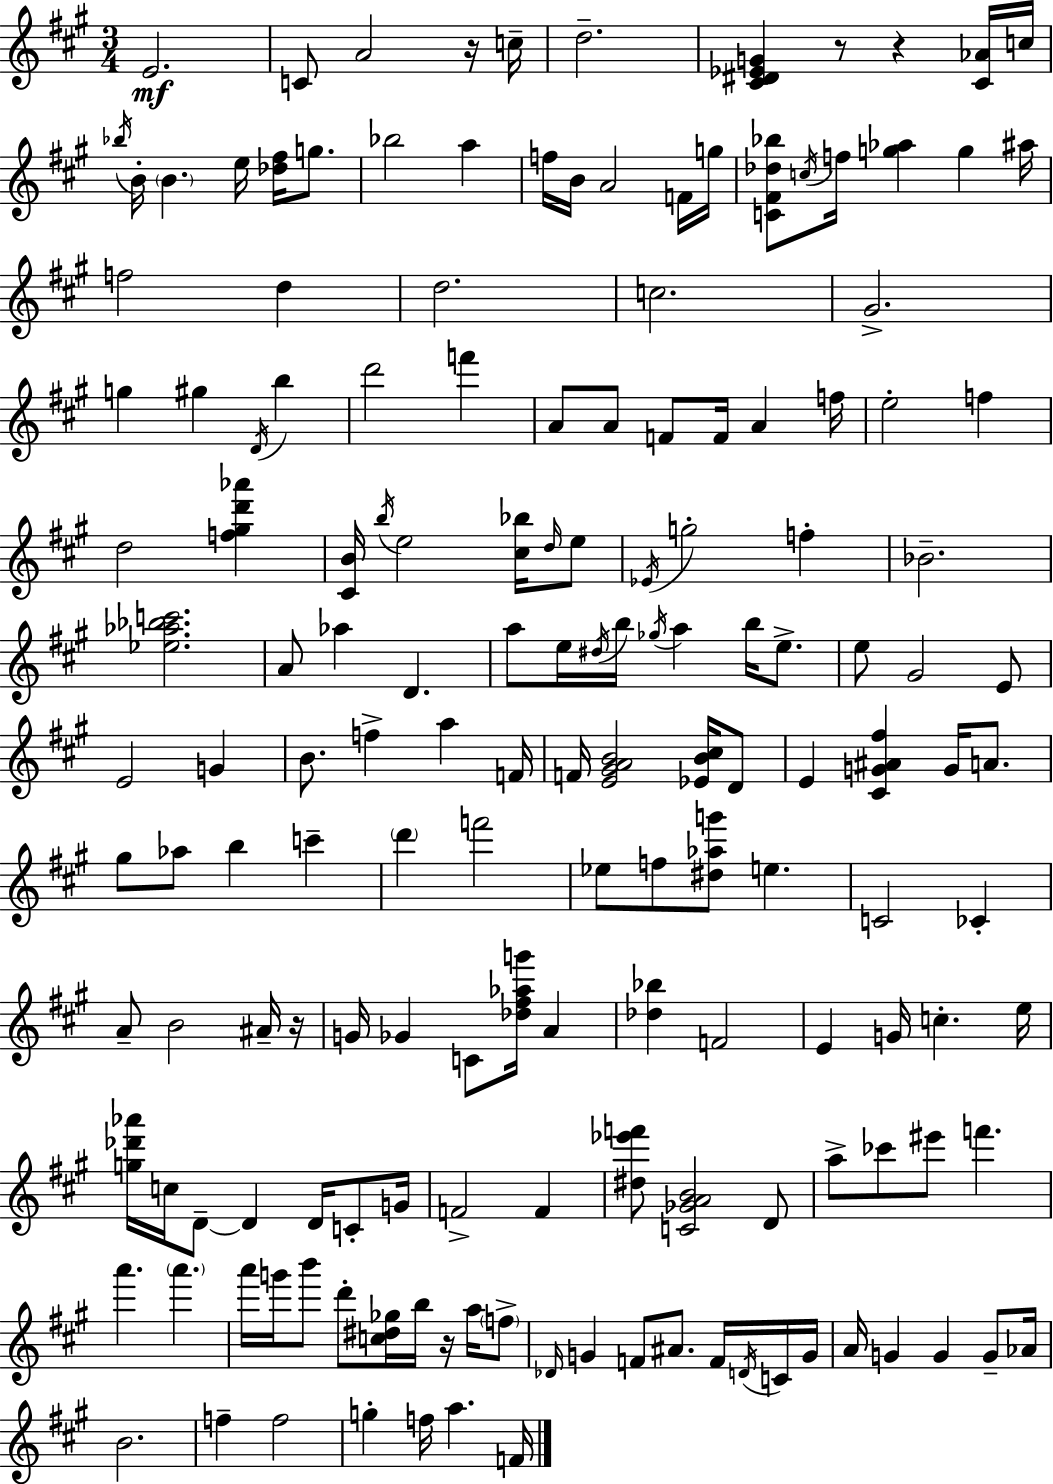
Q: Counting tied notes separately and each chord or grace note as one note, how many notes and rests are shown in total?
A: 164